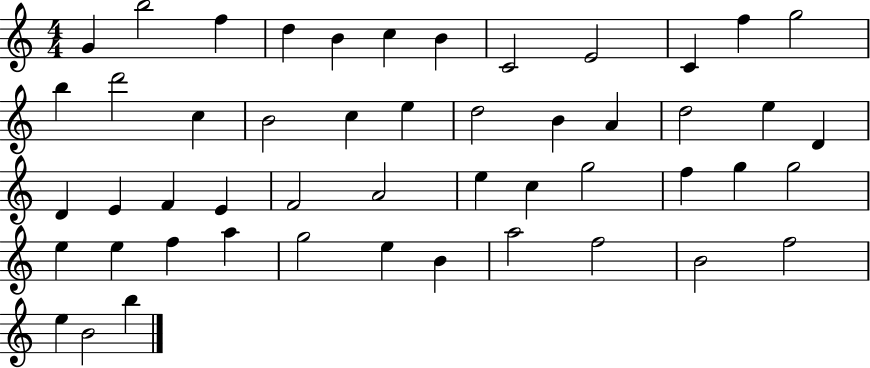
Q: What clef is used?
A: treble